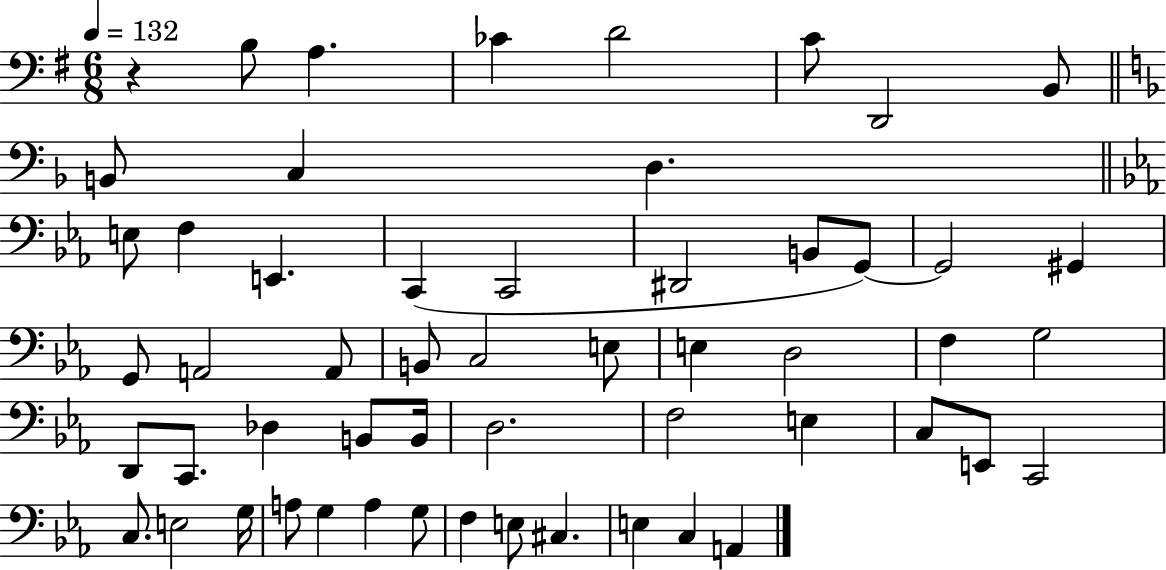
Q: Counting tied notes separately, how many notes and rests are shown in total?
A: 55